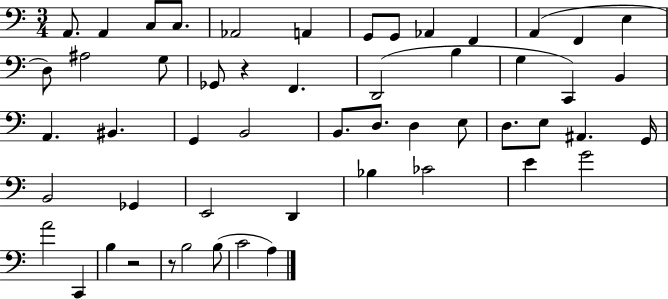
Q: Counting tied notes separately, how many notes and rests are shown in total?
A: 53